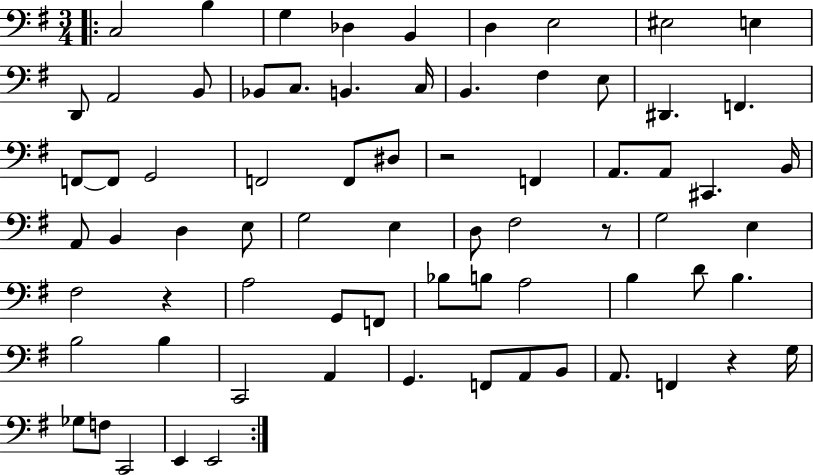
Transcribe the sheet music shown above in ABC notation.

X:1
T:
M:3/4
L:1/8
K:G clef=bass
|: C,4 B,2 | G,2 _D,2 B,,2 | D,2 E,4 | ^E,4 =E,2 |
D,, A,,4 B,, | _B,, C,3/2 =B,,3 C,/2 | B,,3 F,2 E, | ^D,,3 =F,,3 |
=F,,- =F,, G,,4 | =F,,4 =F,, ^D, | z4 =F,,2 | A,,3/2 A,, ^C,,3 B,,/2 |
A,, B,,2 D,2 E, | G,4 E,2 | D, F,4 z | G,4 E,2 |
F,4 z2 | A,4 G,, =F,, | _B, =B, A,4 | B,2 D B,3 |
B,4 B,2 | C,,4 A,,2 | G,,3 =F,, A,, B,, | A,,3/2 =F,,2 z2 G,/2 |
_G, =F, C,,4 | E,,2 E,,4 :|